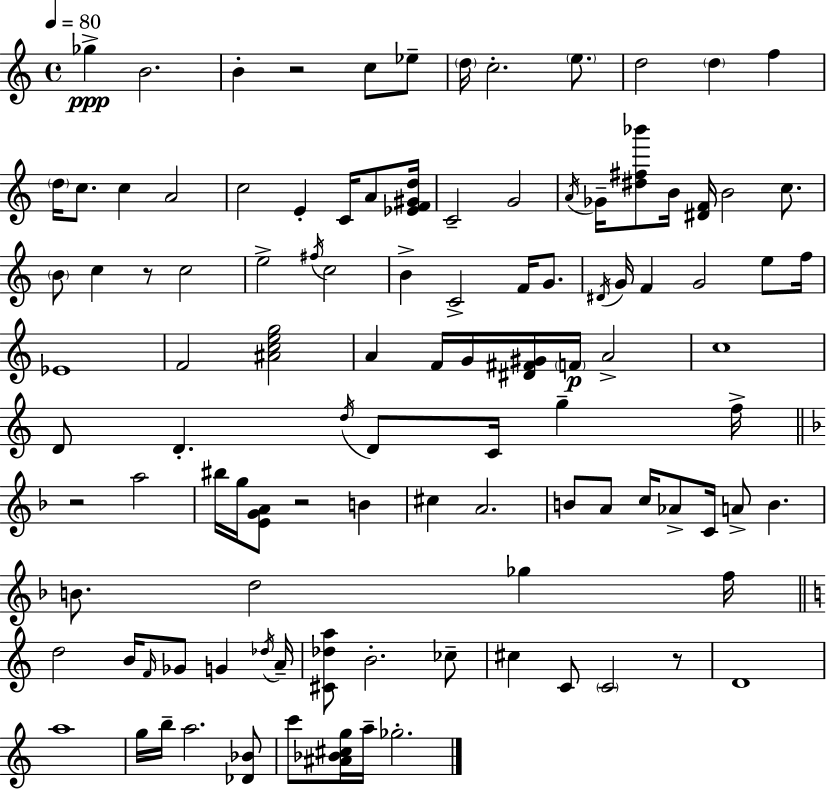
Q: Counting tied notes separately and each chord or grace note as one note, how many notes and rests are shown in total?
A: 108